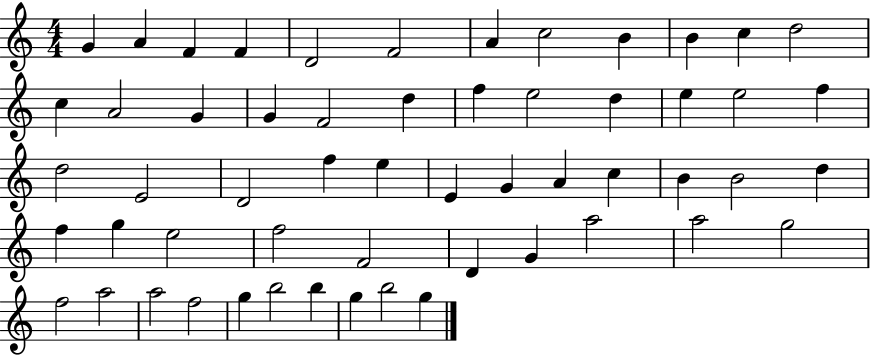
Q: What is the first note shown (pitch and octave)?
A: G4